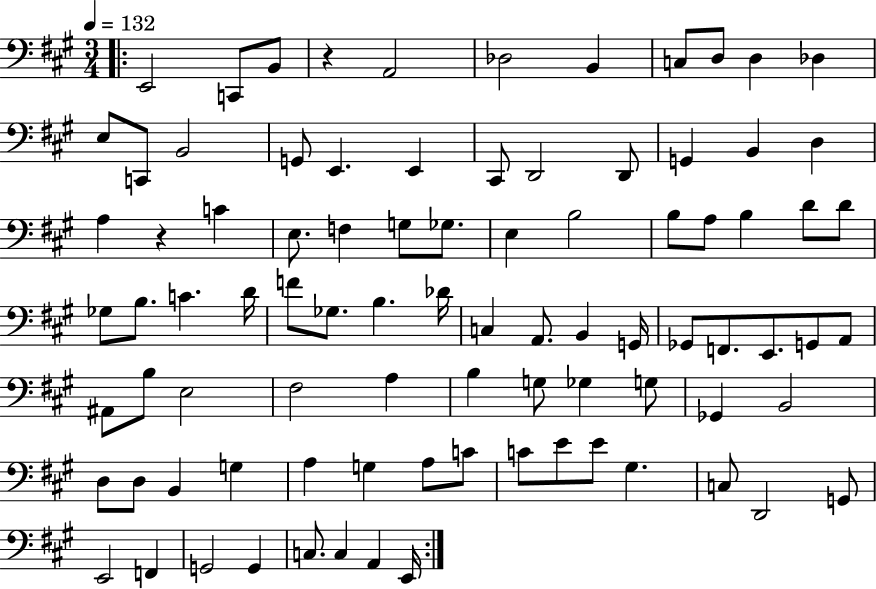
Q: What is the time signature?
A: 3/4